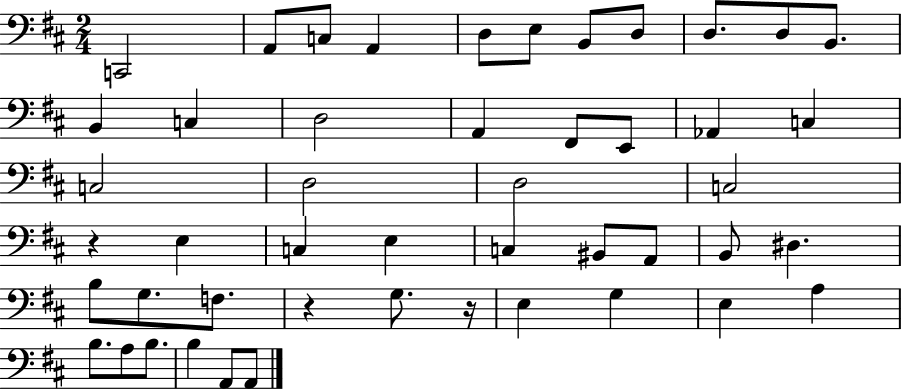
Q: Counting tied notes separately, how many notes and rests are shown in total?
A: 48